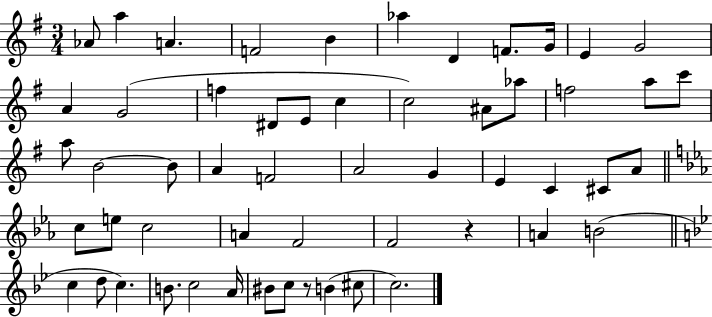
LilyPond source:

{
  \clef treble
  \numericTimeSignature
  \time 3/4
  \key g \major
  aes'8 a''4 a'4. | f'2 b'4 | aes''4 d'4 f'8. g'16 | e'4 g'2 | \break a'4 g'2( | f''4 dis'8 e'8 c''4 | c''2) ais'8 aes''8 | f''2 a''8 c'''8 | \break a''8 b'2~ b'8 | a'4 f'2 | a'2 g'4 | e'4 c'4 cis'8 a'8 | \break \bar "||" \break \key c \minor c''8 e''8 c''2 | a'4 f'2 | f'2 r4 | a'4 b'2( | \break \bar "||" \break \key bes \major c''4 d''8 c''4.) | b'8. c''2 a'16 | bis'8 c''8 r8 b'4( cis''8 | c''2.) | \break \bar "|."
}